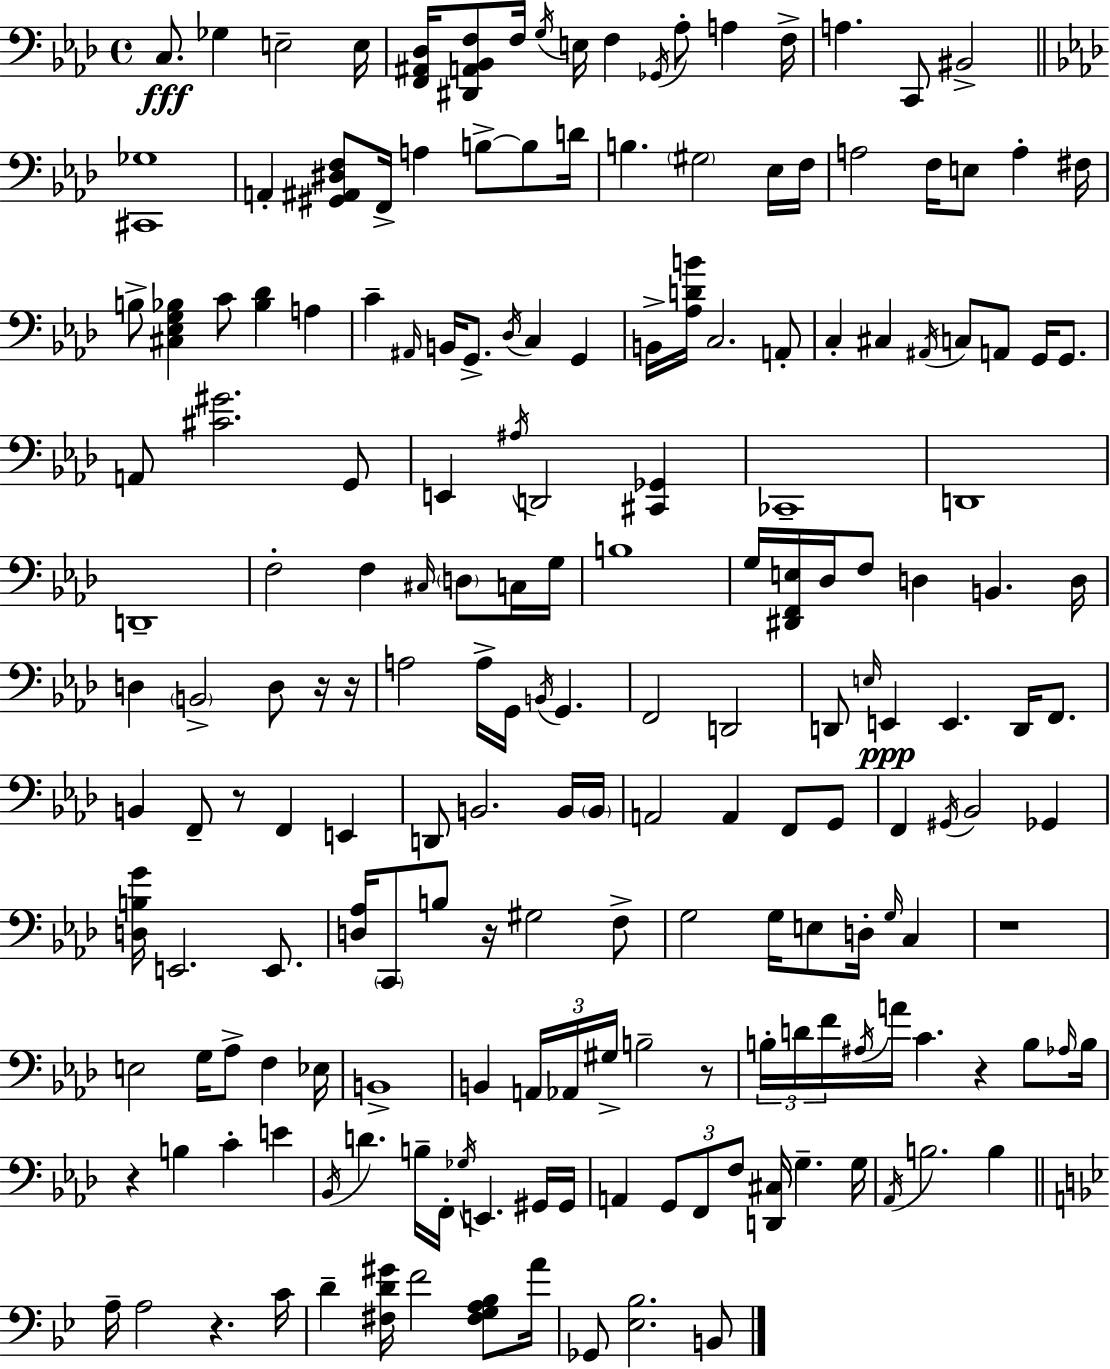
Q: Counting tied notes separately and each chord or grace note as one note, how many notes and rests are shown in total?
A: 188